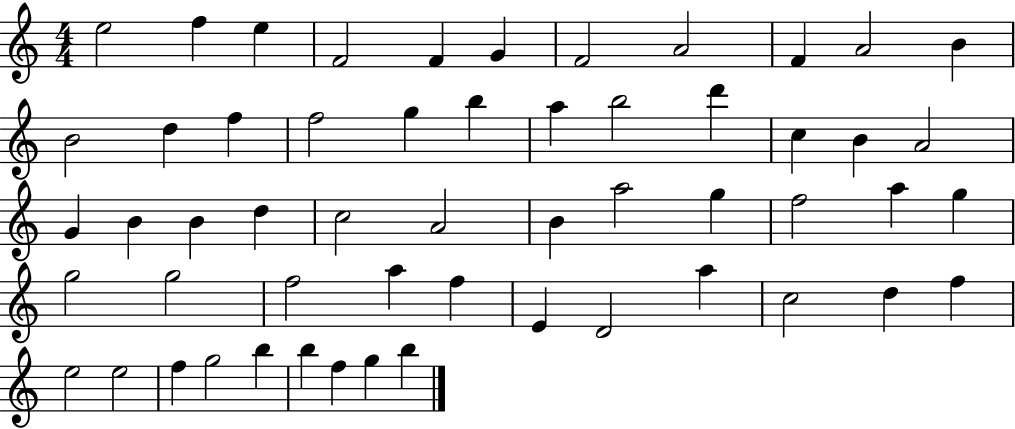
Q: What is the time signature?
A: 4/4